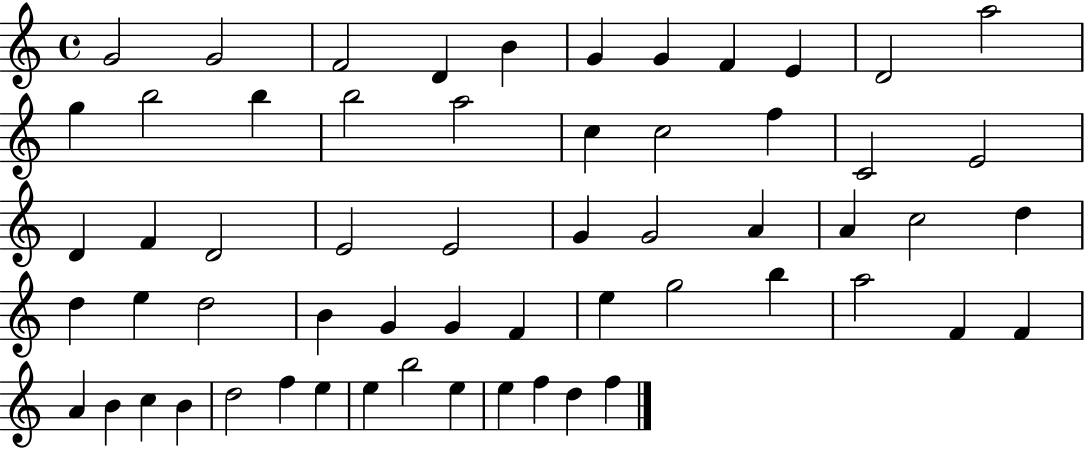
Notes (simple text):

G4/h G4/h F4/h D4/q B4/q G4/q G4/q F4/q E4/q D4/h A5/h G5/q B5/h B5/q B5/h A5/h C5/q C5/h F5/q C4/h E4/h D4/q F4/q D4/h E4/h E4/h G4/q G4/h A4/q A4/q C5/h D5/q D5/q E5/q D5/h B4/q G4/q G4/q F4/q E5/q G5/h B5/q A5/h F4/q F4/q A4/q B4/q C5/q B4/q D5/h F5/q E5/q E5/q B5/h E5/q E5/q F5/q D5/q F5/q